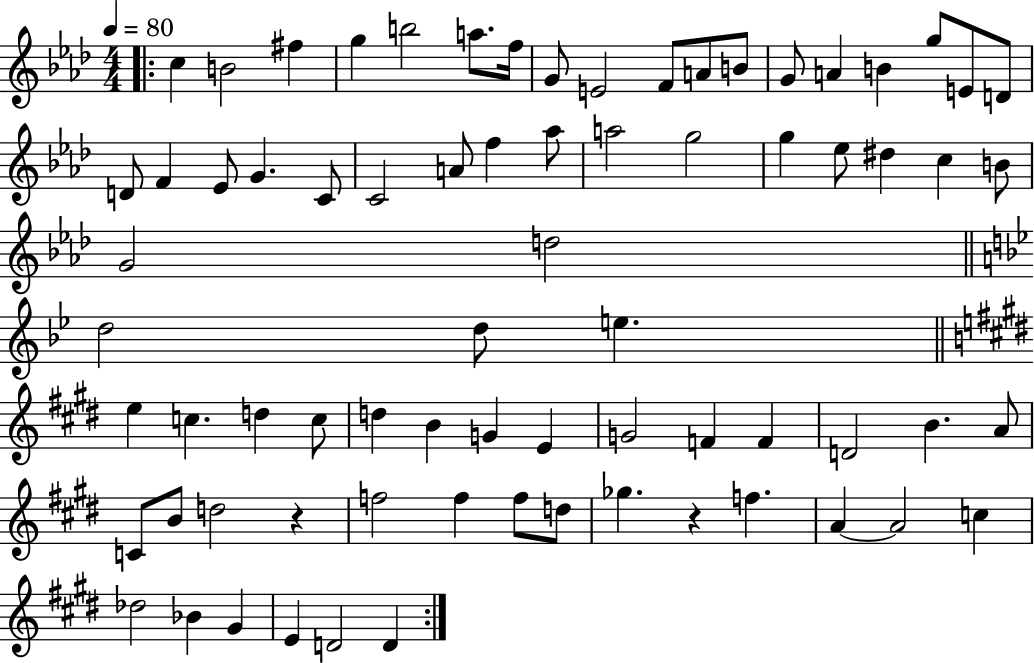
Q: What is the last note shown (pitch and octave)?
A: D4